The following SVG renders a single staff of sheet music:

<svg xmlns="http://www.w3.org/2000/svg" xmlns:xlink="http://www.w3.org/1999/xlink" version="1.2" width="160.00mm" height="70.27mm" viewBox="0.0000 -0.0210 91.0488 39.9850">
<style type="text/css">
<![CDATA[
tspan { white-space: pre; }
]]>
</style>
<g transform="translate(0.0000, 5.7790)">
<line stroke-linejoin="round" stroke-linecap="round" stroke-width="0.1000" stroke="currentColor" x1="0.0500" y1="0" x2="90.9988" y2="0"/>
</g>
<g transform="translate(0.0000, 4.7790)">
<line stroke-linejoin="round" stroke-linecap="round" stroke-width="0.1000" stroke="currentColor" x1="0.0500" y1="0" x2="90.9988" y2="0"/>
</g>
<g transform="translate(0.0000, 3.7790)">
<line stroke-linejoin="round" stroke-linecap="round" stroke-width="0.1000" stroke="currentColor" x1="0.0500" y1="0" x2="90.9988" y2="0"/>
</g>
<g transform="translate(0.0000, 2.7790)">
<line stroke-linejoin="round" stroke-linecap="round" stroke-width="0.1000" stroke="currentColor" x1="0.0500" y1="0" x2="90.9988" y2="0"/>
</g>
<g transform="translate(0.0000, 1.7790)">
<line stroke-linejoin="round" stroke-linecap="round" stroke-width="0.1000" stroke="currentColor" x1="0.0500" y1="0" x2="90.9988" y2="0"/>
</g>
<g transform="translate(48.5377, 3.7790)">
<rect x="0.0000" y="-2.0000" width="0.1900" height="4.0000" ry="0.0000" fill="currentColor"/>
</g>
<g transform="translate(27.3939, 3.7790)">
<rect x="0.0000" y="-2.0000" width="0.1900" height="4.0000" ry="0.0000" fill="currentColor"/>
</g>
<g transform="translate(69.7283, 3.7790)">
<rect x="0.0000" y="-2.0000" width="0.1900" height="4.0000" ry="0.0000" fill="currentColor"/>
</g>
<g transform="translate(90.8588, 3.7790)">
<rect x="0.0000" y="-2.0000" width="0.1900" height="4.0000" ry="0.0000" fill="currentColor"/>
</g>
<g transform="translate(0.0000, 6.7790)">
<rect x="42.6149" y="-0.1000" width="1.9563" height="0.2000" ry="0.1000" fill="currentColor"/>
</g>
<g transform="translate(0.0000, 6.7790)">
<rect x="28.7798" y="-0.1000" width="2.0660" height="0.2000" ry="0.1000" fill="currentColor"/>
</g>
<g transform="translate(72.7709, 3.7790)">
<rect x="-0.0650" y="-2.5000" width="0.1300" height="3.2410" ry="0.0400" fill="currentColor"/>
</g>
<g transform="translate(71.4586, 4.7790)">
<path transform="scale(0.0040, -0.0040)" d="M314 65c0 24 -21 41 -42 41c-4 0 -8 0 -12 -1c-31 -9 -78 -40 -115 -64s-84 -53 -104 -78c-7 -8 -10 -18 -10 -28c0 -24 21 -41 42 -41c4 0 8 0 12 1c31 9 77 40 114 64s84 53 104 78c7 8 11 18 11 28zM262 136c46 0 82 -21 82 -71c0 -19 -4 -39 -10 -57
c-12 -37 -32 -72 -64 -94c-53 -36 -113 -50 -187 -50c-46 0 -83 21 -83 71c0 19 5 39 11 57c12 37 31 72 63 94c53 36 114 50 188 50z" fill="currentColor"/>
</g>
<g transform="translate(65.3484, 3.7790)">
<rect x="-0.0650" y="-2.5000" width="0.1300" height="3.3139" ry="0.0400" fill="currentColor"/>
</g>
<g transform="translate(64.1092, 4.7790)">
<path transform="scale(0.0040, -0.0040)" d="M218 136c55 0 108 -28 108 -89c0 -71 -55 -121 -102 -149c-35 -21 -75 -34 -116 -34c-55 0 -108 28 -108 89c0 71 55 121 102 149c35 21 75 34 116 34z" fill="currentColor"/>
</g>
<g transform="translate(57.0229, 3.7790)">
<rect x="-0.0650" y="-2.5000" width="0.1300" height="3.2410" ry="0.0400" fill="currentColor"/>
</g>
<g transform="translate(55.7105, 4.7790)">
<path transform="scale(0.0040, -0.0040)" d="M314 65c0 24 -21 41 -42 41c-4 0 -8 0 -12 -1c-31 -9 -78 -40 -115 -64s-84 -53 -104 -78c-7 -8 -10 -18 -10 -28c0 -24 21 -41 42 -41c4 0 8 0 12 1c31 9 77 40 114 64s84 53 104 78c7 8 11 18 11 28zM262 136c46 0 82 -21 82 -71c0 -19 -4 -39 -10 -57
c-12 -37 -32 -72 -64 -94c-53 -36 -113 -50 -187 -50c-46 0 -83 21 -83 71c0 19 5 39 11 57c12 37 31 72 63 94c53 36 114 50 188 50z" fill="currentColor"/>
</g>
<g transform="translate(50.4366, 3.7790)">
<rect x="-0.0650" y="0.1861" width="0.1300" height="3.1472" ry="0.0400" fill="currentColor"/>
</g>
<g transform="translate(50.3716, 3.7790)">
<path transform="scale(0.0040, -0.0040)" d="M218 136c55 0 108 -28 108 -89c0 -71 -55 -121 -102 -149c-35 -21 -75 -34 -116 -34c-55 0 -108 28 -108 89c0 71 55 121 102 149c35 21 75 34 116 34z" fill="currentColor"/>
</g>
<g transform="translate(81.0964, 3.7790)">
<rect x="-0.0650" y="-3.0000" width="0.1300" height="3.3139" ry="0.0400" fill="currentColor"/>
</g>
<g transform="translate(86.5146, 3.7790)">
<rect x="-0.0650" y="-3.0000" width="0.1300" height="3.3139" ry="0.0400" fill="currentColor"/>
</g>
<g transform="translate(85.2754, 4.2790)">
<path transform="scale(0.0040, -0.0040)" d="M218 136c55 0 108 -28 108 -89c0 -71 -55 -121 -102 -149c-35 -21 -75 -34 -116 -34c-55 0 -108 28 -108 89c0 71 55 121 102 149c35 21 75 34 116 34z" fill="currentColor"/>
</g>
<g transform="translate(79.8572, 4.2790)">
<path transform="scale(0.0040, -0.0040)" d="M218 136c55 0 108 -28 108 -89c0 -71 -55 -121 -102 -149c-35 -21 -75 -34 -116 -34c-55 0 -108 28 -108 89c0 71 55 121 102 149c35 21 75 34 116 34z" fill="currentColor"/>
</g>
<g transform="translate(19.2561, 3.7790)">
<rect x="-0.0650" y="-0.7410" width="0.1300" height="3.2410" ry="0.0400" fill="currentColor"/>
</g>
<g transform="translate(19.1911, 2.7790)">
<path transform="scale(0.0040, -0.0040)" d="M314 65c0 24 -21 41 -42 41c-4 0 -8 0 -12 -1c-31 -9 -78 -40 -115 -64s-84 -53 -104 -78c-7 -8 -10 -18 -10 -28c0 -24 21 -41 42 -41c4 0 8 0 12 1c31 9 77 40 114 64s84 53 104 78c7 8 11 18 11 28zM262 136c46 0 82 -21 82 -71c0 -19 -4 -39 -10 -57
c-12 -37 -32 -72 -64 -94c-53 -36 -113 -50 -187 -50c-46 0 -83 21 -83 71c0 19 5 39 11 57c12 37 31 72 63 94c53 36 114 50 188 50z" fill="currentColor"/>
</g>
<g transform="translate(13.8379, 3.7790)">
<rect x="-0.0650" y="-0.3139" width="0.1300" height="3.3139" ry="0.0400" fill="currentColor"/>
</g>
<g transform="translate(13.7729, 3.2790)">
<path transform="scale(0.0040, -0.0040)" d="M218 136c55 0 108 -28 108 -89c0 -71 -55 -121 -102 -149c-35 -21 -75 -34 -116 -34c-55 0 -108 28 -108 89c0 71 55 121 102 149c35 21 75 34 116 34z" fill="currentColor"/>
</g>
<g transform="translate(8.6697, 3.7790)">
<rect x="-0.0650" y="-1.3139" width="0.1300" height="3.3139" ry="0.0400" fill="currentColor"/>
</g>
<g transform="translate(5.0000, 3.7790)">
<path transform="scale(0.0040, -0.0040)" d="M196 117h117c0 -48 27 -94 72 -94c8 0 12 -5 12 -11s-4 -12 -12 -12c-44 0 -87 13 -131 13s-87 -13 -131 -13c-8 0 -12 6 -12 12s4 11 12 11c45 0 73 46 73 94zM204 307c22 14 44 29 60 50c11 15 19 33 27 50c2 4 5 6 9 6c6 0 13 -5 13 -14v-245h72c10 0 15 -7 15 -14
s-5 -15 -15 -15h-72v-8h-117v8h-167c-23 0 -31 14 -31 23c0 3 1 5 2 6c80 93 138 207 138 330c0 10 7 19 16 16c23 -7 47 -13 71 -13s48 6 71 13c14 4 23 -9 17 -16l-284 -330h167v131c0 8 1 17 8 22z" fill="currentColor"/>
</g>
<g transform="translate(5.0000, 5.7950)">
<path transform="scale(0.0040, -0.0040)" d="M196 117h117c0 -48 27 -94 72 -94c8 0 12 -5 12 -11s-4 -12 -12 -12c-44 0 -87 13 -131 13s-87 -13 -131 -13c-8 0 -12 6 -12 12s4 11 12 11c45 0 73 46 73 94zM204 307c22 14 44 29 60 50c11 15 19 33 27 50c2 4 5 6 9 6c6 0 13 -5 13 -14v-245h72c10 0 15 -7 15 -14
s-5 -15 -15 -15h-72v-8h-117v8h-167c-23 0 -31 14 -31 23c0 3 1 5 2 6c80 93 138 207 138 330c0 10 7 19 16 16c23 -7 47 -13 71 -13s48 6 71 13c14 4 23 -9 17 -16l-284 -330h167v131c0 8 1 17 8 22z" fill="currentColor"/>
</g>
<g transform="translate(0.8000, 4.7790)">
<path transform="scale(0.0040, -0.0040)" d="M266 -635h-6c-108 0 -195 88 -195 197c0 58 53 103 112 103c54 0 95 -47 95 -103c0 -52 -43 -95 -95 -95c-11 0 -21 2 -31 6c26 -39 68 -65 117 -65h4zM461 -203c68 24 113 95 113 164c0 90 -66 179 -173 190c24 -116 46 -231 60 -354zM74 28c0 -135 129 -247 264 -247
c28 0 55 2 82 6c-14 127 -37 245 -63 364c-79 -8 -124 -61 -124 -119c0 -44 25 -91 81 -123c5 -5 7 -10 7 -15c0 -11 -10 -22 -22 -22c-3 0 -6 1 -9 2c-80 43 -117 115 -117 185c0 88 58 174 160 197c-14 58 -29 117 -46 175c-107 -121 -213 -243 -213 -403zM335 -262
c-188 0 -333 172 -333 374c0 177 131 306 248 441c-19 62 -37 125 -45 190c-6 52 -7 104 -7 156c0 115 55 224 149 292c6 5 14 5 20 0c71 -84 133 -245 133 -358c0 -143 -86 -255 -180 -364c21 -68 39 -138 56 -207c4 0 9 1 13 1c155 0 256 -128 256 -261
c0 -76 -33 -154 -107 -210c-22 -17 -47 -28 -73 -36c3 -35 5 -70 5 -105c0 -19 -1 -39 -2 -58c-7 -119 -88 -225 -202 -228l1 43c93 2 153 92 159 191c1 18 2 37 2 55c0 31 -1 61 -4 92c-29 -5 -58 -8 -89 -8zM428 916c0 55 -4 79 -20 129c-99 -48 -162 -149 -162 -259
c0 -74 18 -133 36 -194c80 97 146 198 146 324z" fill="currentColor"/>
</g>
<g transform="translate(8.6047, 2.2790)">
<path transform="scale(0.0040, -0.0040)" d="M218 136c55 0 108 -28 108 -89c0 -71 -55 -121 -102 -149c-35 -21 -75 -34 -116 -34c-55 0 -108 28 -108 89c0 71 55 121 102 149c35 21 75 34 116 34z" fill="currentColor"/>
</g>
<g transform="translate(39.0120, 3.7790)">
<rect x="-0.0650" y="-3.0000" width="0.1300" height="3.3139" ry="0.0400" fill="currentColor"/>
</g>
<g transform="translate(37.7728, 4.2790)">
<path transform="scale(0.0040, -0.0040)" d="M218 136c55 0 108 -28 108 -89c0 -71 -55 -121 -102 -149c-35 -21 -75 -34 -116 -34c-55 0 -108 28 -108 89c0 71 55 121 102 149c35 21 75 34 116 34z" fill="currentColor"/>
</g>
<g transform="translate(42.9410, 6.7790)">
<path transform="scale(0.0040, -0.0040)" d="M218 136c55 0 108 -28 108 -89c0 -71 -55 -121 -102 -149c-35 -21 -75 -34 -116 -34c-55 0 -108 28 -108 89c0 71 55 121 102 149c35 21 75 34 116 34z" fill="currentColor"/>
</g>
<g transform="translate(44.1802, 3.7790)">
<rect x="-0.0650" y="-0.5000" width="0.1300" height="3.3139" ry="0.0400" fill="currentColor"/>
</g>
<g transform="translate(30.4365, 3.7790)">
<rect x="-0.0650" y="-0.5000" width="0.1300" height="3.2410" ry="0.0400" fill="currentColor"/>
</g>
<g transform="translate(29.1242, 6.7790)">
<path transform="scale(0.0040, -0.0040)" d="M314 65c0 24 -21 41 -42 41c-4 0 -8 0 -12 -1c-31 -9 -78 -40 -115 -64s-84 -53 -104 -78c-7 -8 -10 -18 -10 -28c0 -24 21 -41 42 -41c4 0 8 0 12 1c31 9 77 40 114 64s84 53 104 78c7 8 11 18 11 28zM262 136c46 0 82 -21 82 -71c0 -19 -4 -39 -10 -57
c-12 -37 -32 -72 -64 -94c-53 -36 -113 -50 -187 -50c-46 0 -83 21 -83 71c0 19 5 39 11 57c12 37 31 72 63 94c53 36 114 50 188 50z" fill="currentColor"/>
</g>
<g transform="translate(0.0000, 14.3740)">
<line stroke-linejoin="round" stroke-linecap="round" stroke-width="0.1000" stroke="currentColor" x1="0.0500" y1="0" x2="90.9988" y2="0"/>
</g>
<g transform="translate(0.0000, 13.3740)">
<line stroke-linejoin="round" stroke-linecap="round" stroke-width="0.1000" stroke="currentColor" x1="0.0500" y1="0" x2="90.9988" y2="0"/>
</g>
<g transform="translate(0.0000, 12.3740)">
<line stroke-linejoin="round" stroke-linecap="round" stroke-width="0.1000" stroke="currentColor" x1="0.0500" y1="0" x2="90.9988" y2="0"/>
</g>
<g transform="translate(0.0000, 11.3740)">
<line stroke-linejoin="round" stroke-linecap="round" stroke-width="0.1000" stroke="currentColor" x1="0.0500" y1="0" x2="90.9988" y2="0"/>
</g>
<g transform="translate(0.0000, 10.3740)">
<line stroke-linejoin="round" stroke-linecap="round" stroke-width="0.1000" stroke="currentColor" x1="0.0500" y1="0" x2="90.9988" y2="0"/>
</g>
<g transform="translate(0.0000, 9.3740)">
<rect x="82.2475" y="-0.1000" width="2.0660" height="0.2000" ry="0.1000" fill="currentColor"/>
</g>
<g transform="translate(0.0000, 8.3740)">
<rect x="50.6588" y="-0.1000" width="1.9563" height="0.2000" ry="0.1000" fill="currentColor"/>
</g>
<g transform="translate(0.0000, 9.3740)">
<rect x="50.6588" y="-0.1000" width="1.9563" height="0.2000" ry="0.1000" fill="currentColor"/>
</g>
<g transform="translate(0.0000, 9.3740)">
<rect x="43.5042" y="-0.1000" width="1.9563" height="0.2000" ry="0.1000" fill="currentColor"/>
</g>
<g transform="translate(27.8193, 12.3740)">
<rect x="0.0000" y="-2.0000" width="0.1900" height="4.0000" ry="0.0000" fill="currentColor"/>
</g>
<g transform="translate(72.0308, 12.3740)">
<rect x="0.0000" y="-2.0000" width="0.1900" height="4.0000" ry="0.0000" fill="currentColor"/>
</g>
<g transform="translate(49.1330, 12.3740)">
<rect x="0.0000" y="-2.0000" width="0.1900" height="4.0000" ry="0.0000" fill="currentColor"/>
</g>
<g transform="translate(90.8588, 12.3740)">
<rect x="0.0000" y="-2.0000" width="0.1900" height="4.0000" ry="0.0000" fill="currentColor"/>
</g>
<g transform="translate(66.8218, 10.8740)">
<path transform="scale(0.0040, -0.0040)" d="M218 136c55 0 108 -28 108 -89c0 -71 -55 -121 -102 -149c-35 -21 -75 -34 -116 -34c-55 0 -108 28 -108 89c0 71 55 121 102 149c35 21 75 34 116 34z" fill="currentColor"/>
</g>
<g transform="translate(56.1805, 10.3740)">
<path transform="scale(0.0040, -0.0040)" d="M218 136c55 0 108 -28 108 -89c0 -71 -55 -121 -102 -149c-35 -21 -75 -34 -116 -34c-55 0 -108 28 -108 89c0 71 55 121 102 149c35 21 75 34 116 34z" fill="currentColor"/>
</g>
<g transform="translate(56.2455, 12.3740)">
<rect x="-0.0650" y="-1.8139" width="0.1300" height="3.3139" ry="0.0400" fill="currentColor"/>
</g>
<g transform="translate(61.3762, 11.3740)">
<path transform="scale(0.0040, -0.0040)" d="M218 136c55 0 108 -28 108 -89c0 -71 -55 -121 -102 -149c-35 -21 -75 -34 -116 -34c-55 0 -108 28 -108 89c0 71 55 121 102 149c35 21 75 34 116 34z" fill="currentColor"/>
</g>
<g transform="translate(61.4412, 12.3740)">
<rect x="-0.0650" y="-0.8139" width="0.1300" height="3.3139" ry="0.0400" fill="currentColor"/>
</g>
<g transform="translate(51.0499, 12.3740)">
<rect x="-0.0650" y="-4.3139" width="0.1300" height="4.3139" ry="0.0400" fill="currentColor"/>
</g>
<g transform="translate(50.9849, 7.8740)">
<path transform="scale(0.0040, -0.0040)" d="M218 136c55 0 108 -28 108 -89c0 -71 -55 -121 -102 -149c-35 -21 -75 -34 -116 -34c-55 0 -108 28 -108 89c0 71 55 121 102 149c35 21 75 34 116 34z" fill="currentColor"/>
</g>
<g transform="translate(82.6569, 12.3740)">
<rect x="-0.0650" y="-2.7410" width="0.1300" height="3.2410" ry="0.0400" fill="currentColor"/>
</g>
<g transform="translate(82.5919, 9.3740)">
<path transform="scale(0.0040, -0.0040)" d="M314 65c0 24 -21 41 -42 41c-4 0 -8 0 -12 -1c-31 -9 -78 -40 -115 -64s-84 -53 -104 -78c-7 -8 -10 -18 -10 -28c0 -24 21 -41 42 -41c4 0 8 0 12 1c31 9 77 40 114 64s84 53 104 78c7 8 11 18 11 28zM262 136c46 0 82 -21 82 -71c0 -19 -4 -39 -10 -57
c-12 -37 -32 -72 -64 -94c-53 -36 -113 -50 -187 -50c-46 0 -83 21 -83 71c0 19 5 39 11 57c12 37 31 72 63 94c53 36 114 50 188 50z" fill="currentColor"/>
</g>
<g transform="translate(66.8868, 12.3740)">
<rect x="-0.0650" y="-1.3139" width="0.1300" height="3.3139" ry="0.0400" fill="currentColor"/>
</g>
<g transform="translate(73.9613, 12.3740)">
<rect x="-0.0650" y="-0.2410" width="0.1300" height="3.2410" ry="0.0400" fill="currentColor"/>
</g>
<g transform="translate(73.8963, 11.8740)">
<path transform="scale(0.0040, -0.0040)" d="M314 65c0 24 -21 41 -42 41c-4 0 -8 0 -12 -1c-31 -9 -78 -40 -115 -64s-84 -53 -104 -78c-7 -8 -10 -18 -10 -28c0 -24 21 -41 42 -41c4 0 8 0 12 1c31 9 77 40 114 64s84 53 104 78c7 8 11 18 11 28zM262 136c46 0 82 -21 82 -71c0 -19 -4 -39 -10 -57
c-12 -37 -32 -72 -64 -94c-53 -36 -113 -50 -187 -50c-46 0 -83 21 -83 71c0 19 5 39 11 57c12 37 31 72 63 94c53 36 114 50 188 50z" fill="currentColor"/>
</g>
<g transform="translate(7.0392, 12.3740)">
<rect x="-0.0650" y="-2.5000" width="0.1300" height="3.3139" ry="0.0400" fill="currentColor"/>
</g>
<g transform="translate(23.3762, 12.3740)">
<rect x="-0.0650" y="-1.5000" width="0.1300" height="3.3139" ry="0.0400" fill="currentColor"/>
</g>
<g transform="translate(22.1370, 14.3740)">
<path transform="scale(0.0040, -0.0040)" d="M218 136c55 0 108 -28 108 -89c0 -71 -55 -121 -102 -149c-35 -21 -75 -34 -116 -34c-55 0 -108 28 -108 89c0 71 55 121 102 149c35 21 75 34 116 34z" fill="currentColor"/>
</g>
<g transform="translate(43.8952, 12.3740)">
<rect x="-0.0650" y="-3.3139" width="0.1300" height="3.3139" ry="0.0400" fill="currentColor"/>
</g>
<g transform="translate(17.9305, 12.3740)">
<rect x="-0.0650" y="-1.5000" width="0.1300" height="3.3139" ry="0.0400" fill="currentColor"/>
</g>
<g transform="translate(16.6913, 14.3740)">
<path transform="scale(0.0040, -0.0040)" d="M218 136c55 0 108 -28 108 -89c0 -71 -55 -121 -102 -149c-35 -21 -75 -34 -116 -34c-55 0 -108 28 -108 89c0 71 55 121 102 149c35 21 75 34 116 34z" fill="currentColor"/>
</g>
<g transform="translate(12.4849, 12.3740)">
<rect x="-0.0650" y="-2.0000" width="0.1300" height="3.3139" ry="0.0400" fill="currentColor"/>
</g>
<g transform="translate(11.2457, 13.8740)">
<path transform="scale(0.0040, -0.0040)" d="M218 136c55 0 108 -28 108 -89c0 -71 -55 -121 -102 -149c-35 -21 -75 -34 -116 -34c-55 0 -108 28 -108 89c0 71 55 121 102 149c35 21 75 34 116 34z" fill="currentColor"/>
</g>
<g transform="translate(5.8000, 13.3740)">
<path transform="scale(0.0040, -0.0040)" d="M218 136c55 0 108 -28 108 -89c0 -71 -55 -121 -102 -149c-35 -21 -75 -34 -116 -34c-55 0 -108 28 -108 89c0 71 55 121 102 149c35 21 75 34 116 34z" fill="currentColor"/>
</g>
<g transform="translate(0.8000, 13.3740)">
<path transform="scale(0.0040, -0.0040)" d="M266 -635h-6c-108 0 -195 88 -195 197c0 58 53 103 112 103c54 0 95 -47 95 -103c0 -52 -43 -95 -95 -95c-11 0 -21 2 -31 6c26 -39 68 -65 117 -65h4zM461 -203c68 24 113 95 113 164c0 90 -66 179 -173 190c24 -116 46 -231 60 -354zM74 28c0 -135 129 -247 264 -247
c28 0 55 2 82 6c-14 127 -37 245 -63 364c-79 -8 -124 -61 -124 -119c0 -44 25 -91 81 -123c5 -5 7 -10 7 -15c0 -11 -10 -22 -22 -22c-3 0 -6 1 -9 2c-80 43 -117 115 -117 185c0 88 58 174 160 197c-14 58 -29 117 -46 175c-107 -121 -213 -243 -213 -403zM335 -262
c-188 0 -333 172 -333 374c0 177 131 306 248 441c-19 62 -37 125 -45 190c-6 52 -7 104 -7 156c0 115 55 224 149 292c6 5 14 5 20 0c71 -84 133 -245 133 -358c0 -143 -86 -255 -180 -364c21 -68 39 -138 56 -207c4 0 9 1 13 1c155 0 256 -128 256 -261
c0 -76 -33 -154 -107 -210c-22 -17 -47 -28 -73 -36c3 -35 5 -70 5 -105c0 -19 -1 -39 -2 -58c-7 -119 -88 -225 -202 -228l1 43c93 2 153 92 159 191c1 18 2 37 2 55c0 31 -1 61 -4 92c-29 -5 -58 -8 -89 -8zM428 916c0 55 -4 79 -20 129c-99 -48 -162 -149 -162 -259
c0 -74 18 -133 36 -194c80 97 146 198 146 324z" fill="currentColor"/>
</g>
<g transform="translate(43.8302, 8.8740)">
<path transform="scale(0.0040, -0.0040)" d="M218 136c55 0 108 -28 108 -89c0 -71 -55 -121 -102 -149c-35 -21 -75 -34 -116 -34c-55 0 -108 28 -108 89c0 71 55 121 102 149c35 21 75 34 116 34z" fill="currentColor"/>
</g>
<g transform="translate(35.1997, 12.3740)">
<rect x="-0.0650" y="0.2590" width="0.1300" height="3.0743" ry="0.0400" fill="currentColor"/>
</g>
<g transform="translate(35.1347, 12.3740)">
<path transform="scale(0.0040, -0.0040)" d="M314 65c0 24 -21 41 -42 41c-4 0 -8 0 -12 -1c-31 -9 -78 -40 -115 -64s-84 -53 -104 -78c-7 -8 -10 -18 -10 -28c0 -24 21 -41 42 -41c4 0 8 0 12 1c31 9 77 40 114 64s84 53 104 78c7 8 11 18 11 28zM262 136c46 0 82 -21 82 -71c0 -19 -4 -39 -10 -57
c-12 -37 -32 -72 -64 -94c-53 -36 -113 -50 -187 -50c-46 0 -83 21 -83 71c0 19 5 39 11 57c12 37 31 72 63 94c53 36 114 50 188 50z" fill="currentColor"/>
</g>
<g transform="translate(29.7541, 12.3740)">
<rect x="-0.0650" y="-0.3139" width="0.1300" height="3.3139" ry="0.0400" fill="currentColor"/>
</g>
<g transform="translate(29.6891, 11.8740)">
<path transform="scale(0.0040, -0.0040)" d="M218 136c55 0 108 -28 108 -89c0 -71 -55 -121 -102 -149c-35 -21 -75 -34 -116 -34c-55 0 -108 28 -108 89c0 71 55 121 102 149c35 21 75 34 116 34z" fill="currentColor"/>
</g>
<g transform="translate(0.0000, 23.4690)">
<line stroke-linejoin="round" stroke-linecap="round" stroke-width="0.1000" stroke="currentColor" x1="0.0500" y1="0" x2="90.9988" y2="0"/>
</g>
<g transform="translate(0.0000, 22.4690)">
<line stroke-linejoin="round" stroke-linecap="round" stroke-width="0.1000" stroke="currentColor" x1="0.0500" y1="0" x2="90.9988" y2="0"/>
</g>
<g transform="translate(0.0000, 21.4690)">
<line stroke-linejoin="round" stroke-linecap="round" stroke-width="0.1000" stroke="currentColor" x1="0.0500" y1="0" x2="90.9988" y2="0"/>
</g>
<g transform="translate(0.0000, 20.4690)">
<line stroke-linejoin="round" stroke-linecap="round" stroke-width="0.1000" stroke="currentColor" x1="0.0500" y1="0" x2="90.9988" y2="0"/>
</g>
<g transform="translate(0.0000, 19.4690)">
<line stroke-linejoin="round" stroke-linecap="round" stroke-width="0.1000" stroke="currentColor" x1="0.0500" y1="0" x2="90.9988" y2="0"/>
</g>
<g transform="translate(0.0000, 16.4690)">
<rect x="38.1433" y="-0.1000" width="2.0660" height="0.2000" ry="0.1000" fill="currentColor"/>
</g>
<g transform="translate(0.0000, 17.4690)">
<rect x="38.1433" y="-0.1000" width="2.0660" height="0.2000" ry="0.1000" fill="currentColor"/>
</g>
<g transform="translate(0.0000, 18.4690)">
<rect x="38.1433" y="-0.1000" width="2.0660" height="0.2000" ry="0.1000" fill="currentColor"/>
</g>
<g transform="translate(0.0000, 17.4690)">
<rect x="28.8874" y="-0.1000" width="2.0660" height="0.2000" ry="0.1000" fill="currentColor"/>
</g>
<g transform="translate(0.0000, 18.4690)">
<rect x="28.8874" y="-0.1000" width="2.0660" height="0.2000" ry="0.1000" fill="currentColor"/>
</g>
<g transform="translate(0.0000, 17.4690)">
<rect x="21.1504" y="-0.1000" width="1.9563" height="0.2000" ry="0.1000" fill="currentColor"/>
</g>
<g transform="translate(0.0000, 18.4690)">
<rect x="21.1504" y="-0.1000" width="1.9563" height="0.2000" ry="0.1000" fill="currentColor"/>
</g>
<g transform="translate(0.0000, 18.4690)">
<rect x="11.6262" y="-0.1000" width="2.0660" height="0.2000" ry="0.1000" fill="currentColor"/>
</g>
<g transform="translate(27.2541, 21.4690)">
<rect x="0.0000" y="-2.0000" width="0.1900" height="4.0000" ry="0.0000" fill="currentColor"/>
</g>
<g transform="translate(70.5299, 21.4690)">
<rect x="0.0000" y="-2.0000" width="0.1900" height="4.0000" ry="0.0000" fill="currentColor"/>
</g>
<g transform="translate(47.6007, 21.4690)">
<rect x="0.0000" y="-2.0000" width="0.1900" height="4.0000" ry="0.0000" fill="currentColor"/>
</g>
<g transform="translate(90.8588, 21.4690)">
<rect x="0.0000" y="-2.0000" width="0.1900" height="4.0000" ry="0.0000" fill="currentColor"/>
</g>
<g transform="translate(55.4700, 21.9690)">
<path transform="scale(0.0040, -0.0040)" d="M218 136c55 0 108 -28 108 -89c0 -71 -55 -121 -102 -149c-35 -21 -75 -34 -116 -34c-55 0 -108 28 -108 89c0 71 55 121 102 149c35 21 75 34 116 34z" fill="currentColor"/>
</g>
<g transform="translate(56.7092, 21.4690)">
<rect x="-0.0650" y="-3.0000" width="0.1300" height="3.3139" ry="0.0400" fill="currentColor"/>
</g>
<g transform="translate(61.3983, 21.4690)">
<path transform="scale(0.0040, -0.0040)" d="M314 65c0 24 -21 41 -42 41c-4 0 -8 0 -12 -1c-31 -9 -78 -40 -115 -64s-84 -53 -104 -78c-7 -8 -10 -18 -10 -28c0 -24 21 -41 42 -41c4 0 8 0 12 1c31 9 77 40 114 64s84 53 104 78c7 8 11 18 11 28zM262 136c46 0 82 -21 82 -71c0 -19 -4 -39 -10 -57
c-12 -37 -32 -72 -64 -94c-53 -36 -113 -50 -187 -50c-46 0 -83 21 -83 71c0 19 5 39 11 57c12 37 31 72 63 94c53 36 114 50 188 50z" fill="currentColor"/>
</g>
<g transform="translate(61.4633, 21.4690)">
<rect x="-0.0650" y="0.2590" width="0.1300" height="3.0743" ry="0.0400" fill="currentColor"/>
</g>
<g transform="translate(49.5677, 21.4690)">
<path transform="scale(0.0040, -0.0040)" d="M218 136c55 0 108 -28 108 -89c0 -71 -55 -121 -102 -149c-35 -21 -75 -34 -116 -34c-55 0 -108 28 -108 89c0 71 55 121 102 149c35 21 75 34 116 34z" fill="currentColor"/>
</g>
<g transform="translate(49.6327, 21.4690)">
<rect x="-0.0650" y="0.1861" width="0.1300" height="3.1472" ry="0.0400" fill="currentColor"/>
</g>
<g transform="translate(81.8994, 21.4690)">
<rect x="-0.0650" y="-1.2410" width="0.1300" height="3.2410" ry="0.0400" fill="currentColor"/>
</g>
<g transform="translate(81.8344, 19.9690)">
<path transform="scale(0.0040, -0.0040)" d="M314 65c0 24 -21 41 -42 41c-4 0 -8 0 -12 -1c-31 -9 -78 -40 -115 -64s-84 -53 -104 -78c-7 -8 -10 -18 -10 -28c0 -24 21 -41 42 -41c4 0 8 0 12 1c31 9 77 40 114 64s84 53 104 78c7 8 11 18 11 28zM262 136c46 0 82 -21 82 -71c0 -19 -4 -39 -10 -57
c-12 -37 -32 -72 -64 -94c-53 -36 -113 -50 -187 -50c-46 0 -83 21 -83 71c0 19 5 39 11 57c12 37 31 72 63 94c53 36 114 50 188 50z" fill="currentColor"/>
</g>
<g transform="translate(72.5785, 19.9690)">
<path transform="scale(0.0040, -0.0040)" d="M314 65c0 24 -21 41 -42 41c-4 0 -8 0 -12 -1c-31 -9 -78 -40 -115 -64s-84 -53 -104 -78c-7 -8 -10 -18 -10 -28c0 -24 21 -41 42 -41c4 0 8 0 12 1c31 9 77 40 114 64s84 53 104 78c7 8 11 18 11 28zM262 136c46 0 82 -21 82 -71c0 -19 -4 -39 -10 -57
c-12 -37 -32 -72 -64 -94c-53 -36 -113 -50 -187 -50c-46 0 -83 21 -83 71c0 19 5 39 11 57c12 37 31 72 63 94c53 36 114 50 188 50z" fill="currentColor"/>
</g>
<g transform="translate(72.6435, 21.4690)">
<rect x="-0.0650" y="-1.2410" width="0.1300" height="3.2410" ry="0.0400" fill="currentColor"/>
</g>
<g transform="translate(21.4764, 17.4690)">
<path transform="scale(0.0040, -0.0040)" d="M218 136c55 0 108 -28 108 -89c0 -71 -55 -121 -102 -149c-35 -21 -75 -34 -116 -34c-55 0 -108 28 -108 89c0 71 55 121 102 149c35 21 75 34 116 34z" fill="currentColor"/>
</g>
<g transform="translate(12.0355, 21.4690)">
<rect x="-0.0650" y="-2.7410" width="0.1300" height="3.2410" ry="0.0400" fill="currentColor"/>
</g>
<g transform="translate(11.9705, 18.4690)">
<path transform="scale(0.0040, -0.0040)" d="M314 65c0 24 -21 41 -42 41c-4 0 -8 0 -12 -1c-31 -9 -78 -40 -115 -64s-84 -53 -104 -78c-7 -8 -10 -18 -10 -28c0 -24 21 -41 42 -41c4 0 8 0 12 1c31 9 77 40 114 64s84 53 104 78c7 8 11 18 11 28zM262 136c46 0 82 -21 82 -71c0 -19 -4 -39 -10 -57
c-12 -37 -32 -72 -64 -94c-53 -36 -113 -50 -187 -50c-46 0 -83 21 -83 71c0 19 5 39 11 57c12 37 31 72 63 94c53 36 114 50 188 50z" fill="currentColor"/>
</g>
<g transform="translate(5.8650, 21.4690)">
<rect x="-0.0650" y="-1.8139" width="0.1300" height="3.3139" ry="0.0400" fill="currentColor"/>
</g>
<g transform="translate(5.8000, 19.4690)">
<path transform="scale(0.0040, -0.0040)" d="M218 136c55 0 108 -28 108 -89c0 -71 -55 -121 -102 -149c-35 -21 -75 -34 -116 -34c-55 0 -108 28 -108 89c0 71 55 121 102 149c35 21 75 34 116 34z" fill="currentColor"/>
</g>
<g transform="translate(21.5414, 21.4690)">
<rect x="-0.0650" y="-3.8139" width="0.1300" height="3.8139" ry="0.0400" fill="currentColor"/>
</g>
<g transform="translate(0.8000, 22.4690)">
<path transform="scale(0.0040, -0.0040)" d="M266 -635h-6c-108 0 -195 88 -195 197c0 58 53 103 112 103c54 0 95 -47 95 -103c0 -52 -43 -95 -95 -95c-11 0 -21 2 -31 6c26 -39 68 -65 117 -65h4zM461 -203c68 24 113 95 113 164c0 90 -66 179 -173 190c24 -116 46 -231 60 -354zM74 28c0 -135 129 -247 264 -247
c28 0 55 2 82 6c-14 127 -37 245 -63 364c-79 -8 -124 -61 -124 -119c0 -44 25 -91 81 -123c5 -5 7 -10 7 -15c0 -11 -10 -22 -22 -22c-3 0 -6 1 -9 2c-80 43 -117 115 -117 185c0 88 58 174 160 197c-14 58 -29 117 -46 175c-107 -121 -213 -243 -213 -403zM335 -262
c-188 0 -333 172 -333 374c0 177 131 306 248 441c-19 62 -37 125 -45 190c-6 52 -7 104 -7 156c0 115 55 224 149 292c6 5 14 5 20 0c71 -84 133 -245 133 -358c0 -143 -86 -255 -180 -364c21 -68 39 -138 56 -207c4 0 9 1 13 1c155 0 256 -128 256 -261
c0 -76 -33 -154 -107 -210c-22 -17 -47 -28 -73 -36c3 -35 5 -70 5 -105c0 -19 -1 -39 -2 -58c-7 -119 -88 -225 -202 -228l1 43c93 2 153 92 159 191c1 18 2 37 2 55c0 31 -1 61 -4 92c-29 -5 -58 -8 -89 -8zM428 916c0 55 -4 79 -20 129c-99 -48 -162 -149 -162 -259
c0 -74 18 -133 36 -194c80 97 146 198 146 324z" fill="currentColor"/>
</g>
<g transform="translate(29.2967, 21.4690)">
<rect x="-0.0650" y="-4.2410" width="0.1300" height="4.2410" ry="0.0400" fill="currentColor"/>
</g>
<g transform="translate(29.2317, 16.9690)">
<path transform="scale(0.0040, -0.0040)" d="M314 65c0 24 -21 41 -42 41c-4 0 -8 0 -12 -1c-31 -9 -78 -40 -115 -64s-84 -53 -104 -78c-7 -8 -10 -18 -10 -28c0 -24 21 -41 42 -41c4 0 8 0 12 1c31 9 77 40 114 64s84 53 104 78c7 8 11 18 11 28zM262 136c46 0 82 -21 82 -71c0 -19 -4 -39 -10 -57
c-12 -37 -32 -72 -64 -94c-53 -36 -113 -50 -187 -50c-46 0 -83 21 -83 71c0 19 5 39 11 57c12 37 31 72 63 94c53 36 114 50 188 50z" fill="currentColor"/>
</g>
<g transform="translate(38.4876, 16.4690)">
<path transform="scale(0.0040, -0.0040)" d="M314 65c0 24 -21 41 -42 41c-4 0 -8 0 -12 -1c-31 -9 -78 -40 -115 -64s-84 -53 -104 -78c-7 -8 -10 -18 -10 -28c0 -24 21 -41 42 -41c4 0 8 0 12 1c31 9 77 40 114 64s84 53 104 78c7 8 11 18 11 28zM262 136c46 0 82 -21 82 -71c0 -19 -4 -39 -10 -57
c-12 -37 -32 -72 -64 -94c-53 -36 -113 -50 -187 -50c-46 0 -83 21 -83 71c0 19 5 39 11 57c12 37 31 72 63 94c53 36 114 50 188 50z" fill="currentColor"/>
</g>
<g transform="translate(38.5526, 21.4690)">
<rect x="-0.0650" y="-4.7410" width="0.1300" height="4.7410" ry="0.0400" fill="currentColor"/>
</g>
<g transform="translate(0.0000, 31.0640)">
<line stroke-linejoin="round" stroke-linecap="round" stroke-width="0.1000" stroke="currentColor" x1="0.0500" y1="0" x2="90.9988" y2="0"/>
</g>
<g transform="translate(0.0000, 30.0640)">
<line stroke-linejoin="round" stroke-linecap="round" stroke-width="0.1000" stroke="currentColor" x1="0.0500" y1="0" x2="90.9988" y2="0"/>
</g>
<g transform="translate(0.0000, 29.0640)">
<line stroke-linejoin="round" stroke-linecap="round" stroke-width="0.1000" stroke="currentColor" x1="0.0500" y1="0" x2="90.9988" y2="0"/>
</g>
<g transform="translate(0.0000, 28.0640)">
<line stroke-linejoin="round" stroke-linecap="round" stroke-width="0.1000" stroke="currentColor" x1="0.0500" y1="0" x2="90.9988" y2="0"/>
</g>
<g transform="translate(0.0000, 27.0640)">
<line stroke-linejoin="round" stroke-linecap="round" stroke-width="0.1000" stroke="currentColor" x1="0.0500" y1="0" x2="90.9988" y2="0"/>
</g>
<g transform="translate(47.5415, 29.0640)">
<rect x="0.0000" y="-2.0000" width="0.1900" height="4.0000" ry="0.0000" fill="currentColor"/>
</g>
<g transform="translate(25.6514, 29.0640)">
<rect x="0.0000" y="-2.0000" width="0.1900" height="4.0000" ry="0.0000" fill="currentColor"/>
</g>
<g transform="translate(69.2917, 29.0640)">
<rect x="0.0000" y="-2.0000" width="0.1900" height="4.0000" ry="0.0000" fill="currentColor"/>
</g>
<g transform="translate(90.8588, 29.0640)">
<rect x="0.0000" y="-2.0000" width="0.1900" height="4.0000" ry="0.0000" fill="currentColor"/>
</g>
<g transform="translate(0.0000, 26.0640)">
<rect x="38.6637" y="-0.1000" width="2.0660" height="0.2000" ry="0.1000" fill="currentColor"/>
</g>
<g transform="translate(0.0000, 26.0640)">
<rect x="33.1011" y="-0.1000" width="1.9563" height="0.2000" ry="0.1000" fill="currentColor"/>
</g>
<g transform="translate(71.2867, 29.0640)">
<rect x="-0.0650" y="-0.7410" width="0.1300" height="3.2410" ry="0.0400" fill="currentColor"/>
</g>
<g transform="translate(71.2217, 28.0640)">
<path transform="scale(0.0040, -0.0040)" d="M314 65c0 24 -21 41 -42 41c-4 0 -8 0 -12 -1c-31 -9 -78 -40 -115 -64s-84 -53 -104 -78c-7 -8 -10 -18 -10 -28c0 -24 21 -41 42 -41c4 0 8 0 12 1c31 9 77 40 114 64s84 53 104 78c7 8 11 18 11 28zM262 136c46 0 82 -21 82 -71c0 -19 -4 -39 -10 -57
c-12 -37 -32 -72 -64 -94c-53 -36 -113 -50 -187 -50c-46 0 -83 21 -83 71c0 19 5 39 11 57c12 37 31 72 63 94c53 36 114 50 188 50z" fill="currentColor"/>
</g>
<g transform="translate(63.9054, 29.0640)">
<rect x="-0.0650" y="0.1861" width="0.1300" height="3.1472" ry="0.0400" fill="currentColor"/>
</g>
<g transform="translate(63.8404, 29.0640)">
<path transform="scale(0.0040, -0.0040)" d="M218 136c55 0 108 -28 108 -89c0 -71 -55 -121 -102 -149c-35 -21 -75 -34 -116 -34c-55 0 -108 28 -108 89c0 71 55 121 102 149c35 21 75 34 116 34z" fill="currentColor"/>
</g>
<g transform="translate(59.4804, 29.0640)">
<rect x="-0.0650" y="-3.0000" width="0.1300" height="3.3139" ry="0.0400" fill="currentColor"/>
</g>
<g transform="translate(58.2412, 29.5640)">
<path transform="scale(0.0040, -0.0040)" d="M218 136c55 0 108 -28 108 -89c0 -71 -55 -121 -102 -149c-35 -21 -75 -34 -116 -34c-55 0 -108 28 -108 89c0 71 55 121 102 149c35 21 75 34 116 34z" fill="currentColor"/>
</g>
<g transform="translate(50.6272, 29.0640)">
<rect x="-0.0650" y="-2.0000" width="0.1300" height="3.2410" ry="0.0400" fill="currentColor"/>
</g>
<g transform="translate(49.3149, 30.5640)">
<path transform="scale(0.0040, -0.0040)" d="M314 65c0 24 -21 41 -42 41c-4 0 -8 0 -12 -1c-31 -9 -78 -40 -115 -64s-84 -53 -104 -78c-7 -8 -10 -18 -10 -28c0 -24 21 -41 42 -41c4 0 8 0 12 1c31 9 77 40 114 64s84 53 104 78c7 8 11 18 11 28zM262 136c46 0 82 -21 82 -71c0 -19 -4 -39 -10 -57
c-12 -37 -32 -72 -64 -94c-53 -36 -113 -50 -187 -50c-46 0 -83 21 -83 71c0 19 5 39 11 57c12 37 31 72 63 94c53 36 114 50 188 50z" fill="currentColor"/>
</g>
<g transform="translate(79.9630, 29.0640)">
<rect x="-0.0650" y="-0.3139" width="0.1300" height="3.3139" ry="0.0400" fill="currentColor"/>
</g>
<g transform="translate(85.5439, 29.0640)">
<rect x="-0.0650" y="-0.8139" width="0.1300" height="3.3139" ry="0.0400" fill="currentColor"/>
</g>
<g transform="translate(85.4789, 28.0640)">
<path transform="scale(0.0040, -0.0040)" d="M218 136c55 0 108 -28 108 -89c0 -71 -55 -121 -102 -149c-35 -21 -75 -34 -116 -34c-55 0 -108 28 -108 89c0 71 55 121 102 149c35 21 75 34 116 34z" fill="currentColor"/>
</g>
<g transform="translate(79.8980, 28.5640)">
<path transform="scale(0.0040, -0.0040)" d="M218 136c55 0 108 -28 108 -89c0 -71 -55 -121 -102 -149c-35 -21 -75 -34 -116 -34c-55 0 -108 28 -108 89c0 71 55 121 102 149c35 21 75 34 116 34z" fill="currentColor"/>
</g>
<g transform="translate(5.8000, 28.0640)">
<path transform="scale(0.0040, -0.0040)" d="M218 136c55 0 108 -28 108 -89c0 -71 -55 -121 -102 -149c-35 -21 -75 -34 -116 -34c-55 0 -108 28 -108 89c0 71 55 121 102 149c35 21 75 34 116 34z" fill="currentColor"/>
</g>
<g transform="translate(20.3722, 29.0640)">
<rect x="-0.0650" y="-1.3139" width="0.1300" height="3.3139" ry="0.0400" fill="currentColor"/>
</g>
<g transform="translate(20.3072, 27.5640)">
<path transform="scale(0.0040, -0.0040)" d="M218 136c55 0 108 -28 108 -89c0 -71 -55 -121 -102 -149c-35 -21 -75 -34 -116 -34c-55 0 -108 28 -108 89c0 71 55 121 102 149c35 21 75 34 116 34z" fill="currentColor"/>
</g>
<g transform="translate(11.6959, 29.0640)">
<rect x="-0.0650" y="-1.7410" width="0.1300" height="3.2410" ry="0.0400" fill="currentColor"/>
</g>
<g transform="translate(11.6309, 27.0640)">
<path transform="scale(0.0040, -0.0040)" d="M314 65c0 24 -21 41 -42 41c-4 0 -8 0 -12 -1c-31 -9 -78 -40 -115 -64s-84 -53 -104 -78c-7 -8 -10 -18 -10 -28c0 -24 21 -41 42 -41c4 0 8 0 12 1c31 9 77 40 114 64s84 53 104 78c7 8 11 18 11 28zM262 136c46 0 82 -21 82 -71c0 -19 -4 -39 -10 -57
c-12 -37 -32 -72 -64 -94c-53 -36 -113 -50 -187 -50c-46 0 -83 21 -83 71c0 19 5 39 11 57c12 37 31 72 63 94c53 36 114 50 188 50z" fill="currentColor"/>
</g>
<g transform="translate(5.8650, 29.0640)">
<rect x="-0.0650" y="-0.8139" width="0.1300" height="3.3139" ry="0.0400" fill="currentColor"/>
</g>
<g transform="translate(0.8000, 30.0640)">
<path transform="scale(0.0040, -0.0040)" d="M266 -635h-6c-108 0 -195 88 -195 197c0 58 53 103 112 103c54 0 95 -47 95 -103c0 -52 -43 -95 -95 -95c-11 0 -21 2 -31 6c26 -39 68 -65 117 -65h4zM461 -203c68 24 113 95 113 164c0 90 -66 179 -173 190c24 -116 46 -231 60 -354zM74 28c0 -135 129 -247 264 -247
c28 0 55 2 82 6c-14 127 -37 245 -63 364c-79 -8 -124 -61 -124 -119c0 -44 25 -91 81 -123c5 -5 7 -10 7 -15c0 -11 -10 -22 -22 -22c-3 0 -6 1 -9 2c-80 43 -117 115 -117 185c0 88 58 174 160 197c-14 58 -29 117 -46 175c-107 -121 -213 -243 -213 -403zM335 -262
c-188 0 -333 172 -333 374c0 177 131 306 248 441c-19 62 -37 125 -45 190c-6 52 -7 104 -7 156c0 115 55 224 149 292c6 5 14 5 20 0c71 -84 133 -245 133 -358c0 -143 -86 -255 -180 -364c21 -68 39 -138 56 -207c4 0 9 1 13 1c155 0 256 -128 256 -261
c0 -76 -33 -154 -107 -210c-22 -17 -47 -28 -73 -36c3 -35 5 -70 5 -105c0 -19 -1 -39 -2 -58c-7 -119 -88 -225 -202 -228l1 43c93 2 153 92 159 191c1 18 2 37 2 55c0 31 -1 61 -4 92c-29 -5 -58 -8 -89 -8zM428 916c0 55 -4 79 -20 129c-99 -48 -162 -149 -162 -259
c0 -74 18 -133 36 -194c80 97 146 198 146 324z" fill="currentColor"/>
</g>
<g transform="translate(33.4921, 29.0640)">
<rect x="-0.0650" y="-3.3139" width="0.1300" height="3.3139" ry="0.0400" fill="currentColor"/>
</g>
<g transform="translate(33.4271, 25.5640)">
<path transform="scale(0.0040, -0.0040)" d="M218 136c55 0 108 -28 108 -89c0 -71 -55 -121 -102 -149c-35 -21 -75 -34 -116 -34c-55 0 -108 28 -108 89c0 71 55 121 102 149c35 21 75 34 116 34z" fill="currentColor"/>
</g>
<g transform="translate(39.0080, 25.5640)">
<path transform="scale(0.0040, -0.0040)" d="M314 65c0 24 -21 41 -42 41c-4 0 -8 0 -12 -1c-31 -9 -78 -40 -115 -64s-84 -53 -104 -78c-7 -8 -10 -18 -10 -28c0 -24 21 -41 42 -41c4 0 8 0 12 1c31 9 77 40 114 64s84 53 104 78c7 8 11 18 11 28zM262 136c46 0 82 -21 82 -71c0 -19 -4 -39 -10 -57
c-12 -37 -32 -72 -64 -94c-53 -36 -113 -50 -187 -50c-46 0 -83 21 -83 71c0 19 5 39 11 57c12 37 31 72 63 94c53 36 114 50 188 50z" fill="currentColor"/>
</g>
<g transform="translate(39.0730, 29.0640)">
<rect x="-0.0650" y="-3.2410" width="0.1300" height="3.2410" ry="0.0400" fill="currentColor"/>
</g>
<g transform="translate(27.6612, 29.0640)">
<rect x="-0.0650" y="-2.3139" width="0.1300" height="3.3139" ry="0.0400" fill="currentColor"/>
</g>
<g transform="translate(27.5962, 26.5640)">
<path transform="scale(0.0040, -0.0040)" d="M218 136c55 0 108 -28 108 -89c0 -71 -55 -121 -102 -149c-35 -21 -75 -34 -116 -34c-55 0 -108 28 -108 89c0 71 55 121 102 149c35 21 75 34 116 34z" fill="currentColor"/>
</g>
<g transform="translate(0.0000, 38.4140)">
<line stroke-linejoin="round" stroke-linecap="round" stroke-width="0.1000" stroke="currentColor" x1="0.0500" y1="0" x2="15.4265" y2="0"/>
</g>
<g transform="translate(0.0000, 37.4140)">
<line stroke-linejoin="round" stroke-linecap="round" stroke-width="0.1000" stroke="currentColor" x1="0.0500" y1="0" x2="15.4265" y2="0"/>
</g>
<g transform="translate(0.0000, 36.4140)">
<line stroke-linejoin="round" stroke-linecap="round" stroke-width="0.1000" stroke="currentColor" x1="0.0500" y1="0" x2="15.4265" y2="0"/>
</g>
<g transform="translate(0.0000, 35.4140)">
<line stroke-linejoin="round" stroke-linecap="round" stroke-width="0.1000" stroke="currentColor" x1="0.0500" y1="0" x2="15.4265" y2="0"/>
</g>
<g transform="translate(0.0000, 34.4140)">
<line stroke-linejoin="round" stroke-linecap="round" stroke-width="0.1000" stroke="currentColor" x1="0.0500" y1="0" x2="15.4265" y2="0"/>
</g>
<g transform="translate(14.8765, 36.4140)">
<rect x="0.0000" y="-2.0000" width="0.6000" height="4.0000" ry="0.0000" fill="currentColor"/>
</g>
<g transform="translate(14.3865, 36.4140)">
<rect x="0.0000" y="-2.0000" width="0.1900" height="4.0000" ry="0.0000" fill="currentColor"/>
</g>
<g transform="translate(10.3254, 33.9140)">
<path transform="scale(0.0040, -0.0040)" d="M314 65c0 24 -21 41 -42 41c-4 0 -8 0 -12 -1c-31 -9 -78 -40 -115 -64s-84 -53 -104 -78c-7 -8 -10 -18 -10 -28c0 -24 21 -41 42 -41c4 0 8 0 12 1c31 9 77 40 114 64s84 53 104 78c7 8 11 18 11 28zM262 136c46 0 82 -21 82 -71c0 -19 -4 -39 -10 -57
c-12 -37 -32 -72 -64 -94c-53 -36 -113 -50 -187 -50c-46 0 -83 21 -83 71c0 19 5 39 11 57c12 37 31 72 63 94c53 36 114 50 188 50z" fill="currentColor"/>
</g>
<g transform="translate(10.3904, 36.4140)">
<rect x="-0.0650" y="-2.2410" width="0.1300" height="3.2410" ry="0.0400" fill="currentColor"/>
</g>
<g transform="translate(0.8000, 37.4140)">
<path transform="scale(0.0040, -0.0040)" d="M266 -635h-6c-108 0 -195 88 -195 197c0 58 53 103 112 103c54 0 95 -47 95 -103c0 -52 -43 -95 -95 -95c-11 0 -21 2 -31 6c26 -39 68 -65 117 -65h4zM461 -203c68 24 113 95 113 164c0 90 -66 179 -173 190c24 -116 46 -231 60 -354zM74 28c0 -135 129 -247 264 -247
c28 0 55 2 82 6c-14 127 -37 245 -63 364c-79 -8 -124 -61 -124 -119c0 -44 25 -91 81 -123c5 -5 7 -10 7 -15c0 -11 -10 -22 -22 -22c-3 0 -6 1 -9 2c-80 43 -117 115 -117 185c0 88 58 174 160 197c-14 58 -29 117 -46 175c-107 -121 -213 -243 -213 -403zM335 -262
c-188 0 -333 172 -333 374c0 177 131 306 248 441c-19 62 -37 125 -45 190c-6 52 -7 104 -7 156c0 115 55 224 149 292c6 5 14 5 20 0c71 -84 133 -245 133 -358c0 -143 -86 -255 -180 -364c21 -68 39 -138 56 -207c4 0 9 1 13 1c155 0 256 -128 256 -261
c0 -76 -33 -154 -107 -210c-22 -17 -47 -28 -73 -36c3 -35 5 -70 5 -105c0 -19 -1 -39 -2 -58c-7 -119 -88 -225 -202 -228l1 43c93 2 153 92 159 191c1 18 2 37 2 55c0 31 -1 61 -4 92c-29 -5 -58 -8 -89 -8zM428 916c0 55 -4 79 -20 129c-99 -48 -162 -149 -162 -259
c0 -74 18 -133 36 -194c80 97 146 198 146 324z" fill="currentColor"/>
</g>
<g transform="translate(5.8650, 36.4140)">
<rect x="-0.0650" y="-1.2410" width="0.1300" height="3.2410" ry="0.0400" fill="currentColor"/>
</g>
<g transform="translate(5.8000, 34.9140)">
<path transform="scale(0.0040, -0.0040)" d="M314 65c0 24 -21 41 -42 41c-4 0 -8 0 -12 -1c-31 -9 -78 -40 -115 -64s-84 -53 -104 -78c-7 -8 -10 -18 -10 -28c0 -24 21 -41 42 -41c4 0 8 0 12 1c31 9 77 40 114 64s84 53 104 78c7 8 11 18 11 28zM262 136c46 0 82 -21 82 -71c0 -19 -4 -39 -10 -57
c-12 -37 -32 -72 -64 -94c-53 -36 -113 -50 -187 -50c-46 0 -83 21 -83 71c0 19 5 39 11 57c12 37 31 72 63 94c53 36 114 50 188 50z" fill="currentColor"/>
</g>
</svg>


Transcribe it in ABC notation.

X:1
T:
M:4/4
L:1/8
K:C
e2 c2 d4 | C4 A2 C2 | B2 G4 G2 | G4 A2 A2 |
G2 F2 E2 E2 | c2 B4 b2 | d'2 f2 d2 e2 | c4 a4 |
f2 a4 c'2 | d'4 e'4 | B2 A2 B4 | e4 e4 |
d2 f4 e2 | g2 b2 b4 | F4 A2 B2 | d4 c2 d2 |
e4 g4 |]